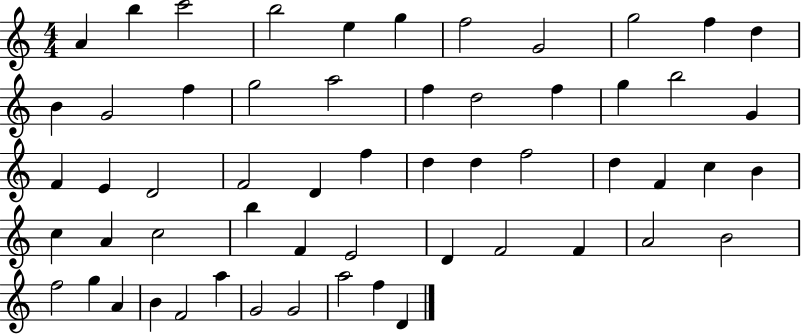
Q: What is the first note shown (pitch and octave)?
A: A4